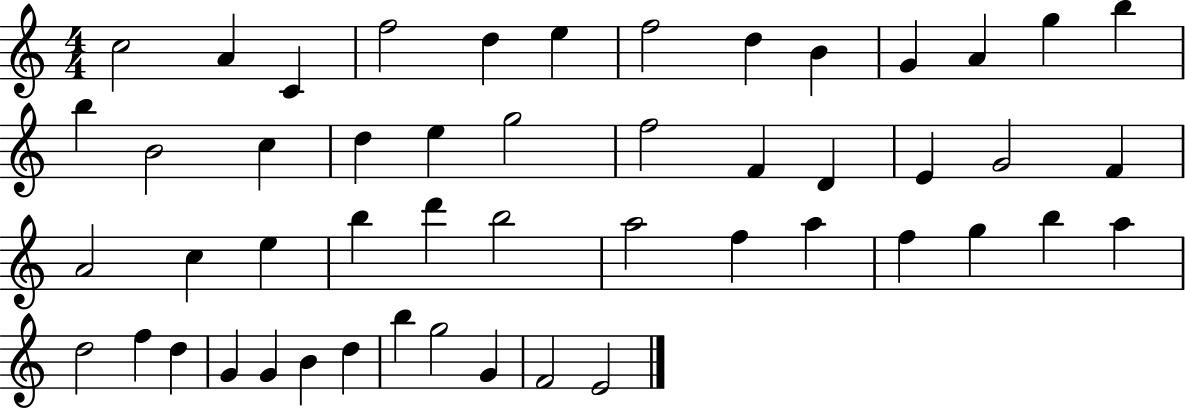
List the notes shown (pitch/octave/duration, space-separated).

C5/h A4/q C4/q F5/h D5/q E5/q F5/h D5/q B4/q G4/q A4/q G5/q B5/q B5/q B4/h C5/q D5/q E5/q G5/h F5/h F4/q D4/q E4/q G4/h F4/q A4/h C5/q E5/q B5/q D6/q B5/h A5/h F5/q A5/q F5/q G5/q B5/q A5/q D5/h F5/q D5/q G4/q G4/q B4/q D5/q B5/q G5/h G4/q F4/h E4/h